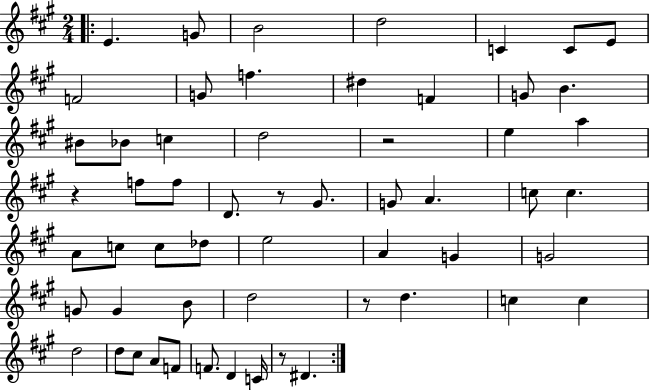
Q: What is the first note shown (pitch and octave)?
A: E4